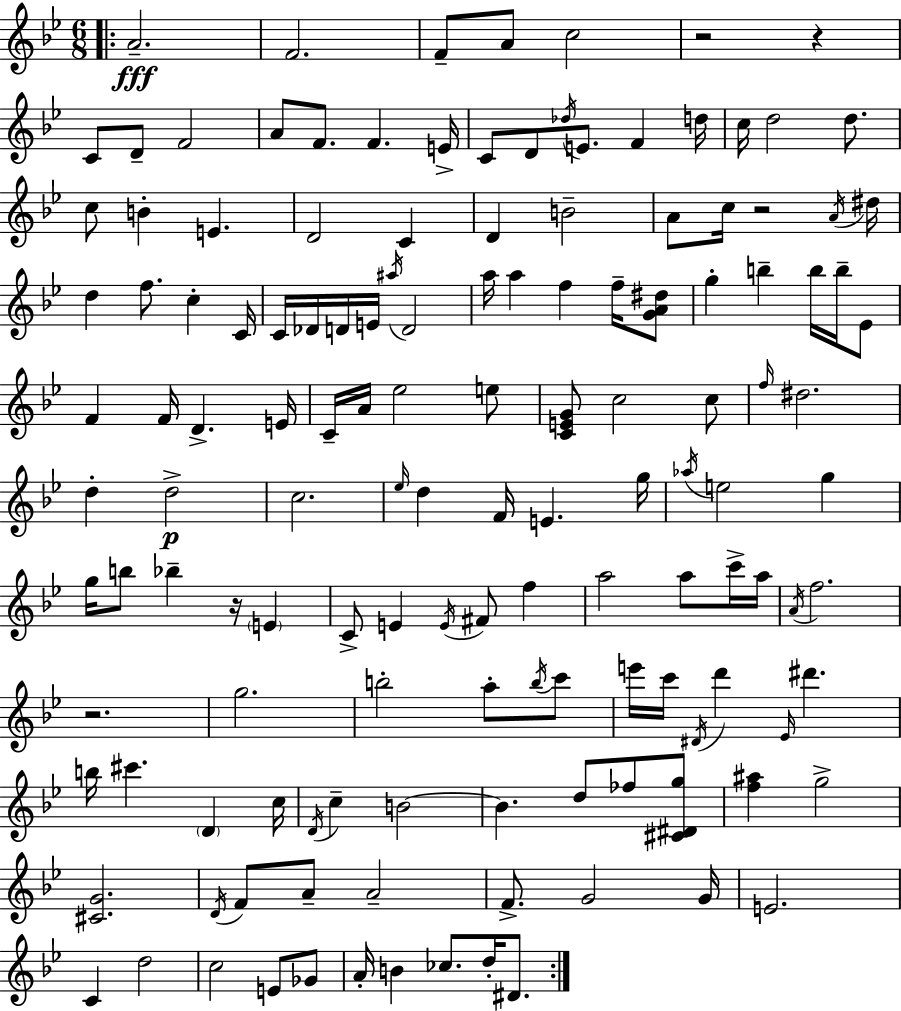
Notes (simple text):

A4/h. F4/h. F4/e A4/e C5/h R/h R/q C4/e D4/e F4/h A4/e F4/e. F4/q. E4/s C4/e D4/e {Db5/s} E4/e. F4/q D5/s C5/s D5/h D5/e. C5/e B4/q E4/q. D4/h C4/q D4/q B4/h A4/e C5/s R/h {A4/s} D#5/s D5/q F5/e. C5/q C4/s C4/s Db4/s D4/s E4/s {A#5/s} D4/h A5/s A5/q F5/q F5/s [G4,A4,D#5]/e G5/q B5/q B5/s B5/s Eb4/e F4/q F4/s D4/q. E4/s C4/s A4/s Eb5/h E5/e [C4,E4,G4]/e C5/h C5/e {F5/s} D#5/h. D5/q D5/h C5/h. {Eb5/s} D5/q F4/s E4/q. G5/s {Ab5/s} E5/h G5/q G5/s B5/e Bb5/q R/s E4/q C4/e E4/q {E4/s} F#4/e F5/q A5/h A5/e C6/s A5/s {A4/s} F5/h. R/h. G5/h. B5/h A5/e {B5/s} C6/e E6/s C6/s {D#4/s} D6/q {Eb4/s} D#6/q. B5/s C#6/q. D4/q C5/s {D4/s} C5/q B4/h B4/q. D5/e Fb5/e [C#4,D#4,G5]/e [F5,A#5]/q G5/h [C#4,G4]/h. {D4/s} F4/e A4/e A4/h F4/e. G4/h G4/s E4/h. C4/q D5/h C5/h E4/e Gb4/e A4/s B4/q Cb5/e. D5/s D#4/e.